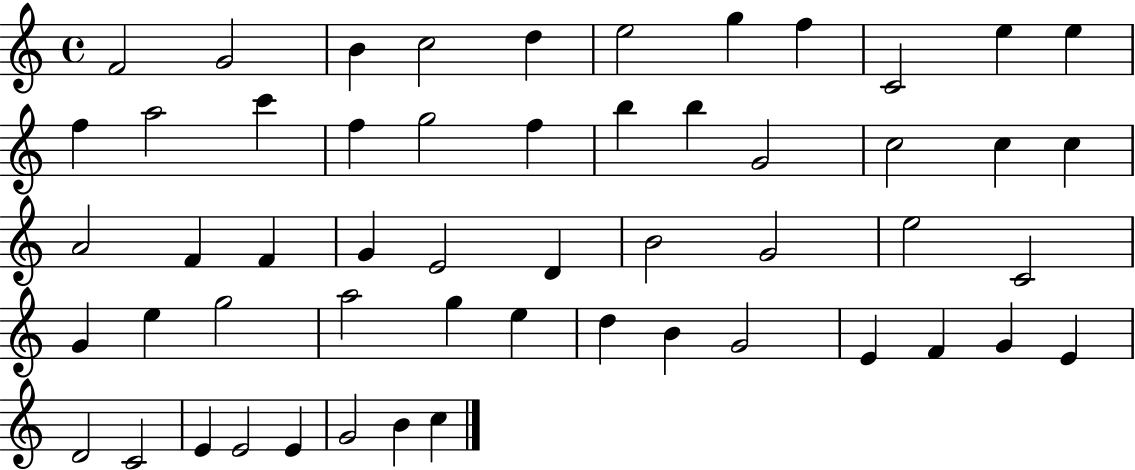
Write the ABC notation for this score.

X:1
T:
M:C
L:1/8
K:C
F4 G4 | B2 c4 d2 | e4 g2 f2 | C4 e2 e2 |
f2 a4 c'2 | f2 g4 f2 | b2 b2 G4 | c4 c2 c2 |
A4 F2 F2 | G2 E4 D2 | B4 G4 | e4 C4 |
G2 e2 g4 | a4 g2 e2 | d2 B2 G4 | E2 F2 G2 E2 |
D4 C4 | E2 E4 E2 | G4 B2 c2 |]